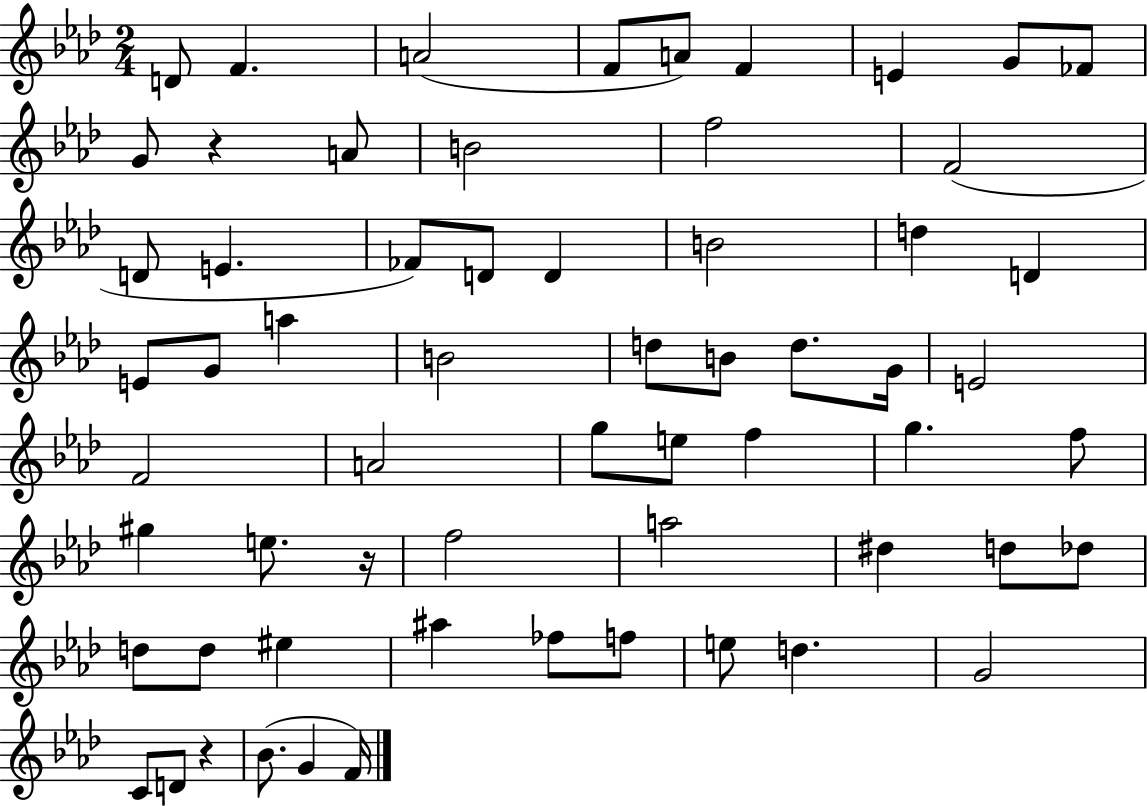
X:1
T:
M:2/4
L:1/8
K:Ab
=D F3 | (=A4 | F =A) F2 | =E2 G _F |
G z2 =A | =B4 | f4 | (F4 |
=D =E3 | _F) =D =D2 | =B4 | =d2 =D2 |
=E G =a2 | =B4 | =d =B =d3/2 G/2 | =E4 |
F4 | =A4 | g =e f2 | g3 f |
^g2 =e3/2 z/2 | f4 | =a4 | ^d2 =d _d |
=d =d ^e2 | ^a2 _f =f | =e =d3 | G4 |
C =D z2 | (B3/2 G2 F/2) |]